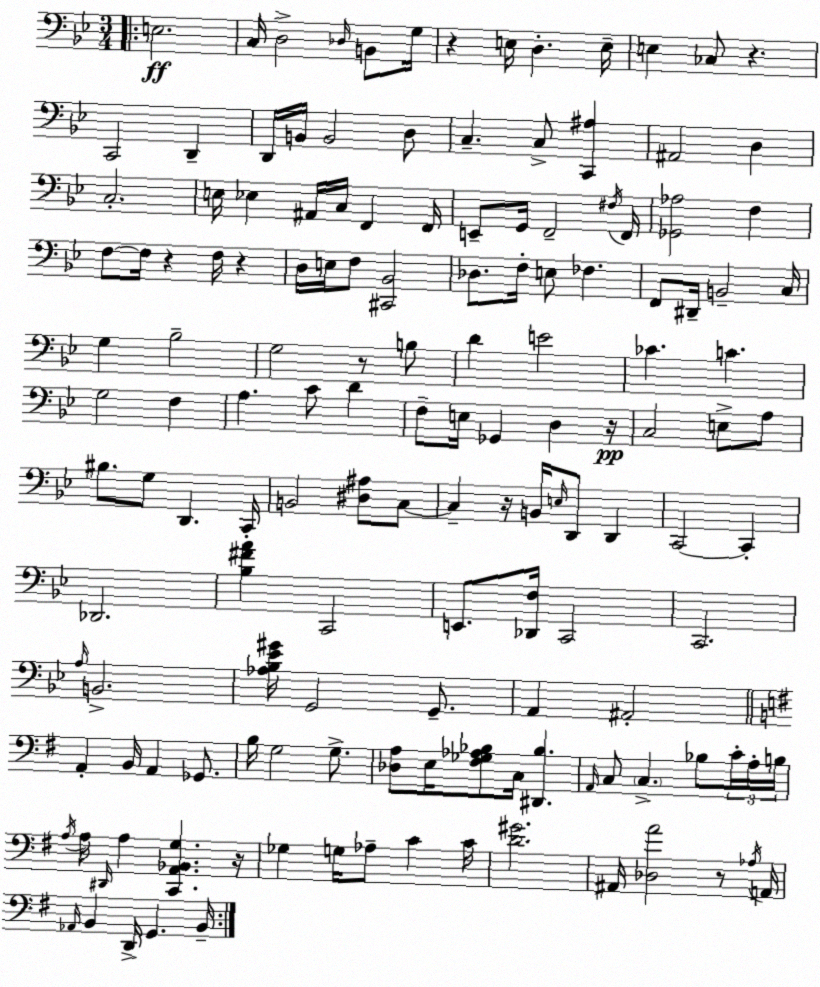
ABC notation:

X:1
T:
M:3/4
L:1/8
K:Gm clef=bass
|: !ff!=E,6 | C,/2 !accent!D,4 {_D,/2} =B,, G,/2 | z2 =E,/2 .D,3 !tenuto!=E,/2 | =E,2 _C, z3 |
C,,4 !tenuto!D,,2 | D,,/2 =B,,/2 =B,,4 D, | !tenuto!C,3 !accent!C, [C,,^A,]2 | ^A,,4 D,2 |
.C,6 | =E,/2 _E,2 ^A,,/2 C,/2 F,,2 F,,/2 | !tenuto!=E,, G,,/2 !tenuto!F,,4 {/^F,/2} =F,,/2 | [_G,,_A,]4 F,2 |
F,- F,/2 z2 F,/2 z2 | D,/2 =E,/2 F, [^C,,B,,]4 | _D,3/2 .F,/2 =E, _F,3 | F,, !tenuto!^D,,/2 !tenuto!=B,,4 C,/2 |
G,2 !tenuto!B,4 | G,4 z =B, | D2 =E4 | _C3 =C3 |
G,4 F,2 | A,3 C D2 | !tenuto!F, =E,/2 _G,,2 D,2 !pp!z/2 | C,4 !accent!=E, A, |
^B,3/2 G, D,,3 .C,,/2 | =B,,4 [^D,^A,] C,- | !tenuto!C,2 z/2 =B,,/2 {=E,/2} D,, D,,2 | C,,4- .C,,2 |
_D,,6 | [B,^FA]2 C,,4 | =E,,3/2 [_D,,F,]/2 C,,4 | C,,6 |
{A,/2} !accent!=B,,6 | [_A,B,E^G]/2 =G,,4 !tenuto!=G,,3/2 | A,,2 .^A,,4 ||
K:G clef=bass
.A,,2 B,,/2 A,,2 _G,,3/2 | B,/2 G,4 !accent!G,3/2 | [_D,A,] E,/2 [F,_G,_A,_B,] C,/2 [^D,,_B,]3 | {A,,/2} C, !accent!C,3 _B, (3.C/2 .A,/2 =B,/2 |
{/A,/2} A,/2 {^D,,/2} A,2 [C,,A,,_B,,G,]3 z/2 | _G,2 =G,/2 !tenuto!_A, C2 C/2 | [D^G]6 | ^A,,/2 [_D,=A]4 z {/_A,/2} =A,,/2 |
{_A,,/2} B,,2 !accent!D,,/2 G,,3 !tenuto!B,,/2 :|